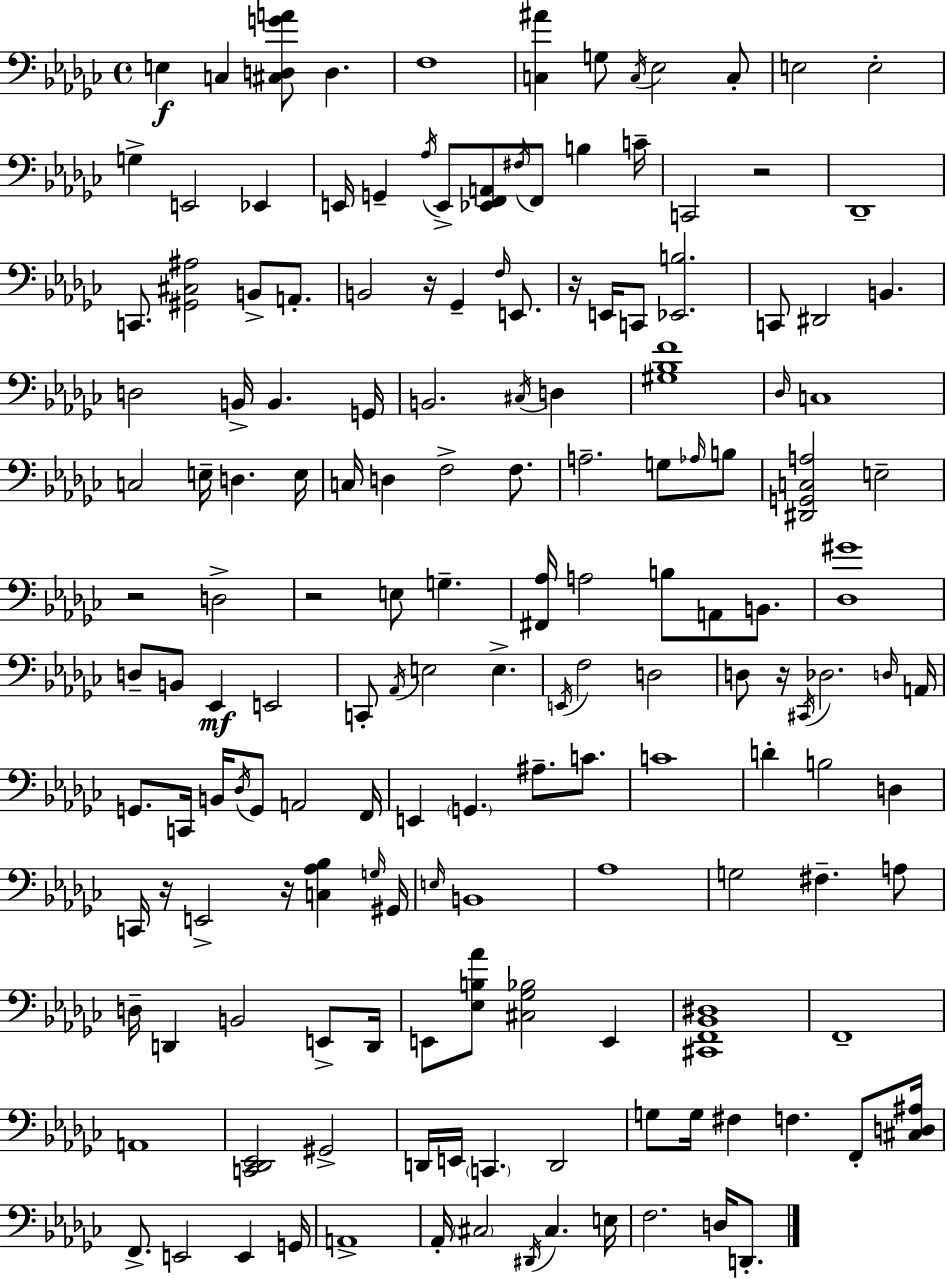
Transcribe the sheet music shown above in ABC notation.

X:1
T:
M:C
L:1/8
K:Ebm clef=bass
!f!=E,2 =C,2 [^C,=D,=G=A] =D,3 | F,8 | [=C,^A]2 =G, {/=C,/2} E,4 .=C, | =E,4 .=E,4 |
!accent!=G,2 =E,,4 _E,,2 | =E,,/2 !tenuto!=G,,2 {/A,/2} !accent!=E,, [_E,,F,,=A,,] {/^F,/2} =F,, =B,2 !tenuto!=C/2 | =C,,4 z4 | !tenuto!D,,8 |
=C,,3/2 [^G,,^C,^A,]4 !accent!=B,, .=A,,3/2 | =B,,4 z/2 !tenuto!G,,2 {F,/2} =E,,3/2 | z/2 =E,,/2 =C,, [_E,,=B,]6 | =C,, ^D,,4 =B,,3 |
=D,4 !accent!=B,,/2 =B,,3 =G,,/2 | =B,,6 {/^C,/2} =D,2 | [^G,B,F]8 | {D,/2} =C,8 |
=C,4 !tenuto!=E,/2 =D,3 =E,/2 | =C,/2 =D,2 !accent!F,4 F,3/2 | !tenuto!=A,6 =G, {_A,/2} =B, | [^D,,=G,,=C,=A,]4 !tenuto!=E,4 |
z4 !accent!=D,4 | z4 =E, !tenuto!=G,3 | [^F,,A,]/2 =A,4 =B, =A,, =B,,3/2 | [D,^G]8 |
!tenuto!=D, =B,, !mf!E,,2 =E,,4 | .=C,, {/A,,/2} =E,4 !accent!=E,3 | {/=E,,/2} F,4 =D,4 | =D, z/2 {/^C,,/2} _D,6 {=D,/2} =A,,/2 |
=G,,3/2 =C,,/2 =B,,/2 {/D,/2} =G,, =A,,4 F,,/2 | =E,,2 =G,,3 !tenuto!^A,3/2 =C3/2 | =C8 | .=D2 =B,4 =D,2 |
=C,,/2 z/2 !accent!=E,,4 z/2 [=C,A,B,]2 {=G,/2} ^G,,/2 | {=E,/2} =B,,8 | A,8 | =G,4 !tenuto!^F,3 =A, |
!tenuto!=D,/2 =D,,2 =B,,4 !accent!=E,, =D,,/2 | =E,, [_E,=B,A] [^C,G,_B,]4 =E,,2 | [^C,,F,,B,,^D,]8 | !tenuto!F,,8 |
=A,,8 | [=C,,D,,E,,]4 !accent!^G,,4 | =D,,/2 =E,,/2 =C,,3 =D,,4 | =G, =G,/2 ^F,2 =F,3 .=F,, [^C,=D,^A,]/2 |
!accent!F,,3/2 =E,,4 =E,,2 =G,,/2 | !accent!=A,,8 | .A,,/2 ^C,4 {/^D,,/2} ^C,3 =E,/2 | F,6 =D,/2 .=D,,3/2 |]